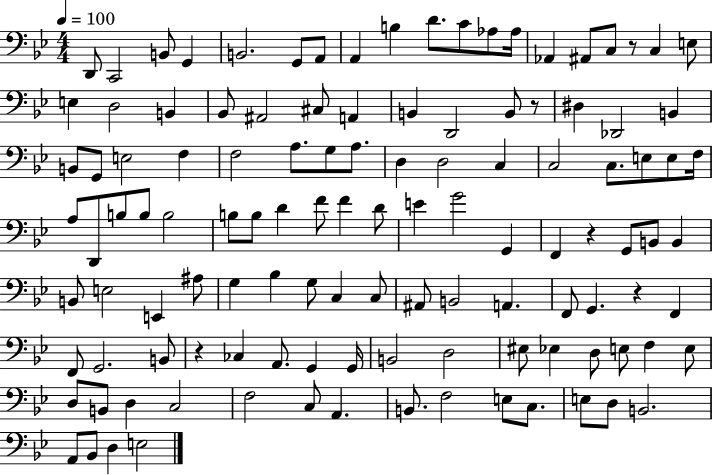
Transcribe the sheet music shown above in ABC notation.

X:1
T:
M:4/4
L:1/8
Q:1/4=100
K:Bb clef=bass
D,, C,,4 =B,, G,,2 | =B,,6 G,, A,, | A,,2 =B,2 D3/2 C _A, _A,/2 | _A,,2 ^A,, C, z C,2 =E, |
=E,2 D,4 =B,,2 | B,, ^A,,4 ^C, =A,,2 | =B,,2 D,,4 =B,, z | ^D,2 _D,,4 =B,,2 |
=B,, G,, =E,4 F,2 | F,4 A,3/2 G, A,3/2 | D,2 D,4 C,2 | C,4 C,3/2 =E, =E, F,/2 |
A, D,, =B, =B, =B,4 | =B, =B, D2 F F2 D | =E2 G4 G,,2 | F,,2 z2 G,, =B,, =B,,2 |
=B,, =E,4 =E,,2 ^A, | G,2 B,2 G, C,2 C, | ^A,, =B,,4 =A,,3 | F,, G,,3 z2 F,,2 |
F,, G,,6 =B,, | z2 _C,2 A,,3/2 G,,2 G,,/2 | =B,,4 D,4 | ^E, _E,2 D, =E, F,2 =E, |
D, =B,, D,2 C,4 | F,4 C, A,,3 | =B,,3/2 F,4 =E, C,3/2 | =E, D, =B,,6 |
A,, B,, D,2 =E,4 |]